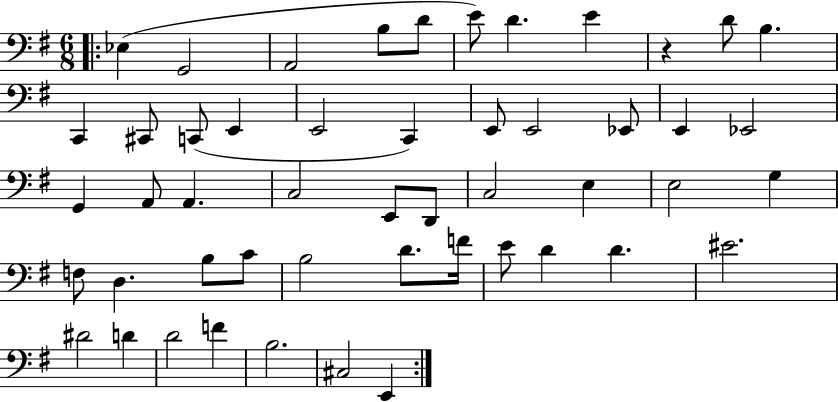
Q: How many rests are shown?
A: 1